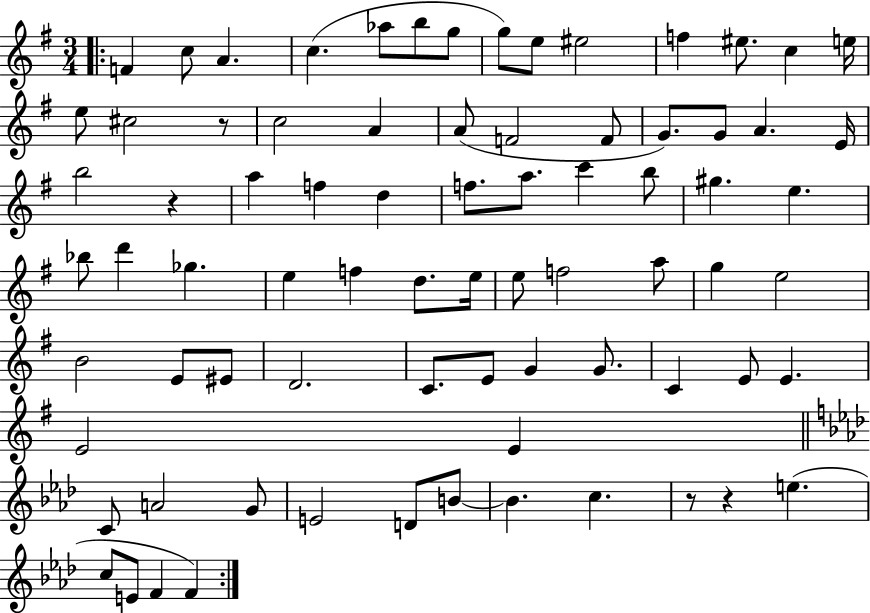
X:1
T:
M:3/4
L:1/8
K:G
|: =F2 c A3 | (c3 _a b g | g) e ^e4 | =f2 ^e3/2 c2 =e/2 |
e ^c4 z | c4 A2 | (A =F4 =F | G3/2) G A3 E/2 |
b4 z2 | a2 =f2 d2 | =f3/2 a3/2 c'2 b | ^g3 e3 |
_b d'2 _g3 | e2 =f2 d3/2 e/2 | e =f4 a | g2 e4 |
B4 E ^E | D6 | C3/2 E G2 G3/2 | C2 E E3 |
E4 E2 ||
K:Ab
C =A4 G | =E4 =D =B- | =B3 c3 | z z2 (=e3 |
c =E F2 F2) :|